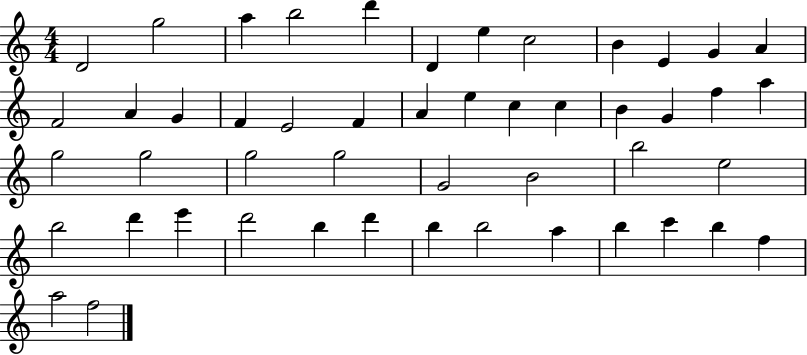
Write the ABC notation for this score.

X:1
T:
M:4/4
L:1/8
K:C
D4 g4 | a2 b4 d'2 | D2 e2 c4 | B2 E2 G2 A2 |
F4 A2 G2 | F2 E4 F2 | A2 e2 c2 c2 | B2 G2 f2 a2 |
g4 g4 | g4 g4 | G4 B4 | b4 e4 |
b4 d'2 e'2 | d'4 b2 d'2 | b2 b4 a2 | b2 c'2 b2 f2 |
a4 f4 |]